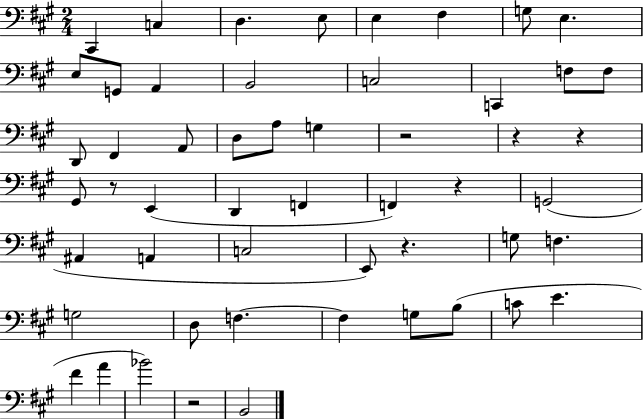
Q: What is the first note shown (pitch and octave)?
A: C#2